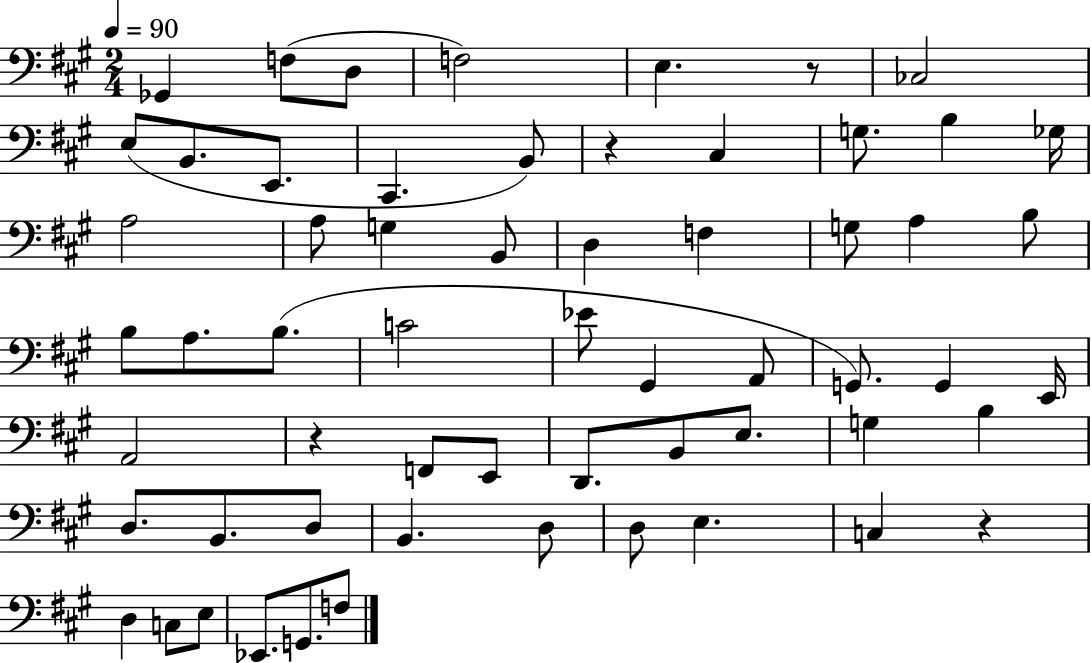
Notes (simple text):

Gb2/q F3/e D3/e F3/h E3/q. R/e Cb3/h E3/e B2/e. E2/e. C#2/q. B2/e R/q C#3/q G3/e. B3/q Gb3/s A3/h A3/e G3/q B2/e D3/q F3/q G3/e A3/q B3/e B3/e A3/e. B3/e. C4/h Eb4/e G#2/q A2/e G2/e. G2/q E2/s A2/h R/q F2/e E2/e D2/e. B2/e E3/e. G3/q B3/q D3/e. B2/e. D3/e B2/q. D3/e D3/e E3/q. C3/q R/q D3/q C3/e E3/e Eb2/e. G2/e. F3/e